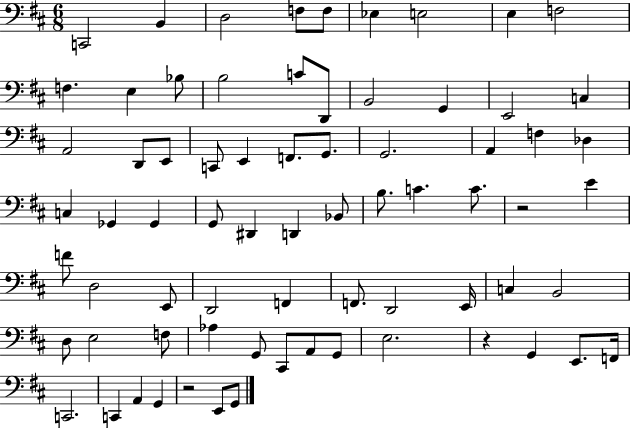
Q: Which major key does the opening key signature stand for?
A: D major